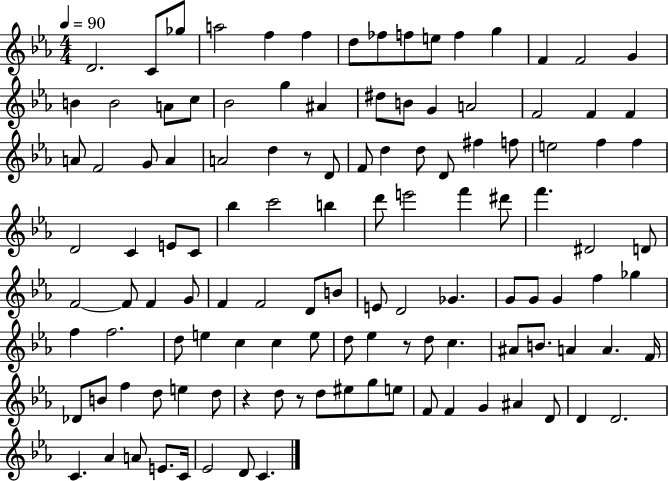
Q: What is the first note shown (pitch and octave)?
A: D4